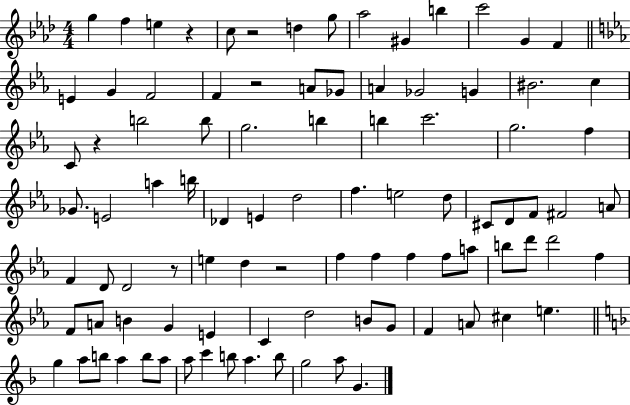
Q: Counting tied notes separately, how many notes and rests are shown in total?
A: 94